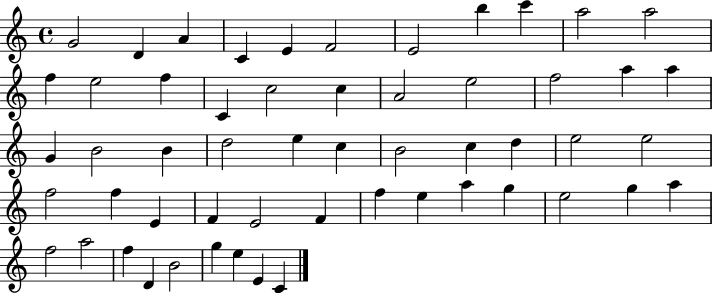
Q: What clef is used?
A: treble